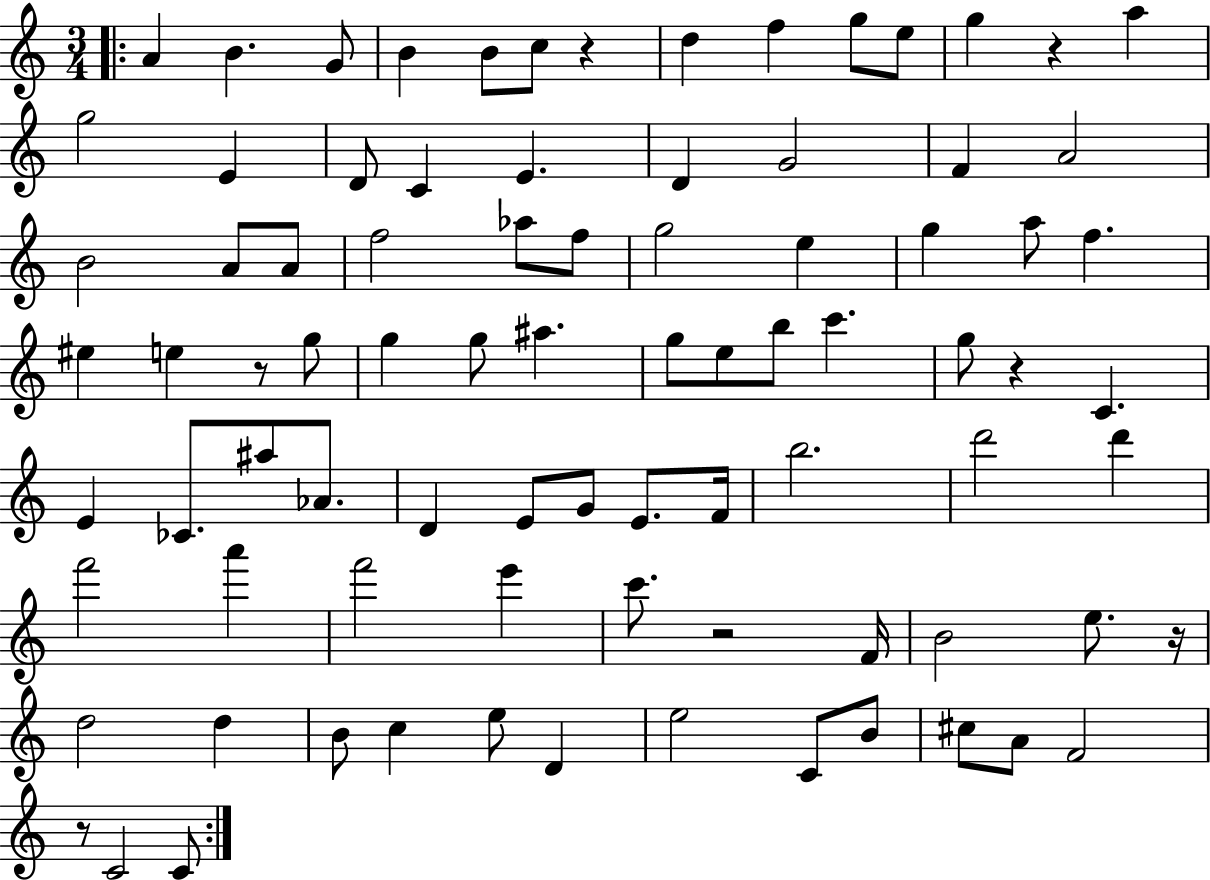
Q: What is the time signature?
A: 3/4